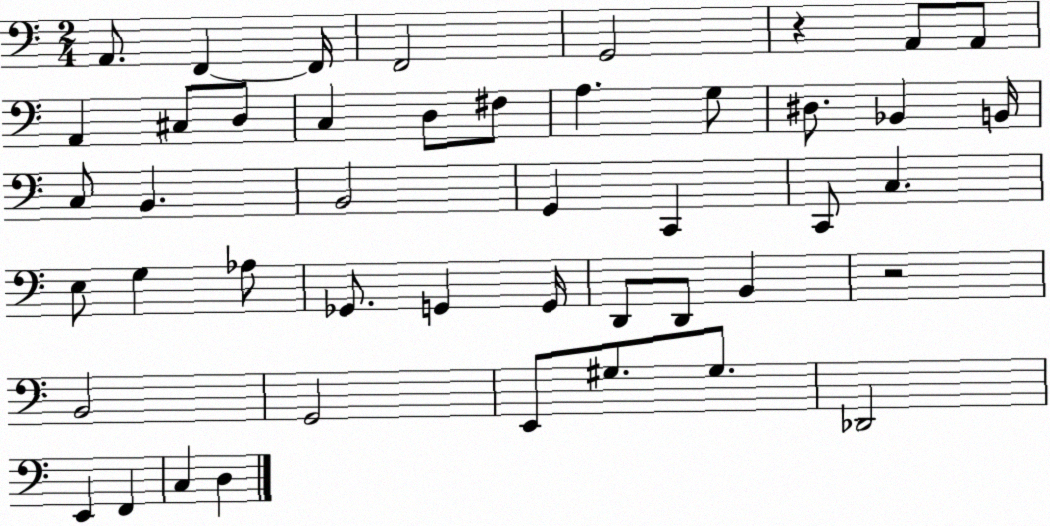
X:1
T:
M:2/4
L:1/8
K:C clef=bass
A,,3/2 F,,2- F,,/2 | F,,4 | G,,4 | z2 A,, A,, |
A,,2 ^C, D, | C,2 D, ^F, | A,3 G, | ^D,3/2 _B,,2 =B,,/2 |
C, B,,3 | B,,4 | G,,2 C,,2 | C,, C,3 |
E, G,2 _A, | _G,,3/2 =G,,2 =G,,/2 | D,, D,, B,,2 | z4 |
B,,4 | G,,4 | E,, ^G,3/2 ^G,3/2 | _D,,4 |
E,,2 F,,2 | C,2 D,2 |]